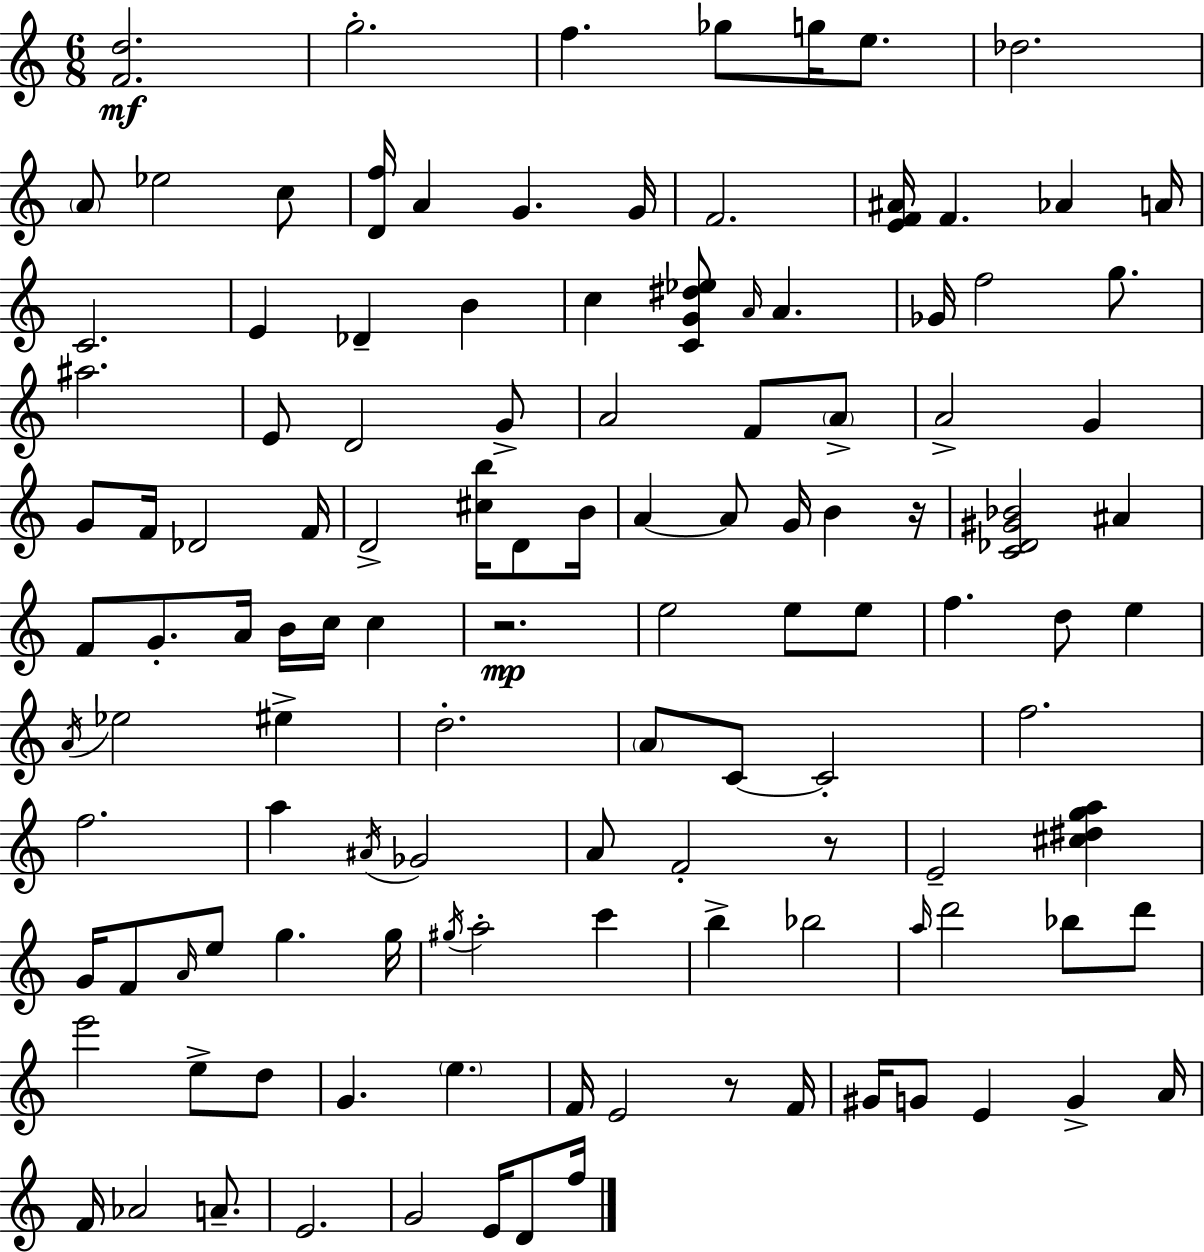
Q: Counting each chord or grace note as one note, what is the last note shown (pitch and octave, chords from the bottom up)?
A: F5